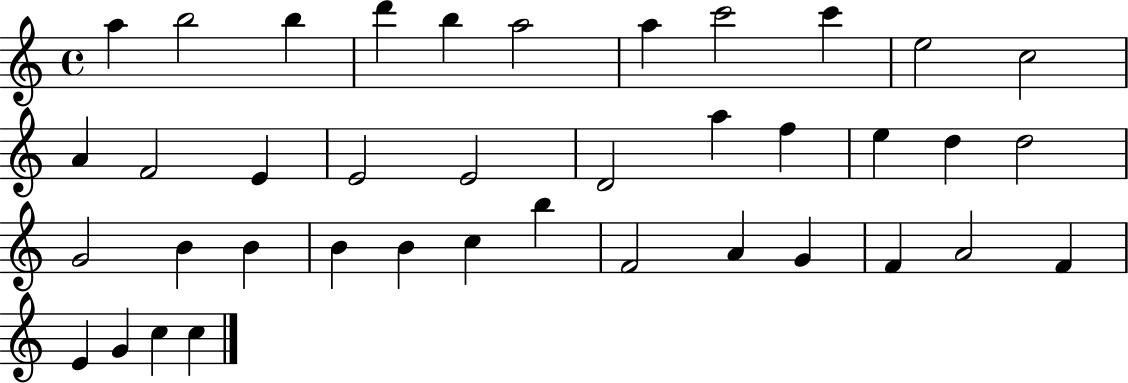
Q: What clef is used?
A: treble